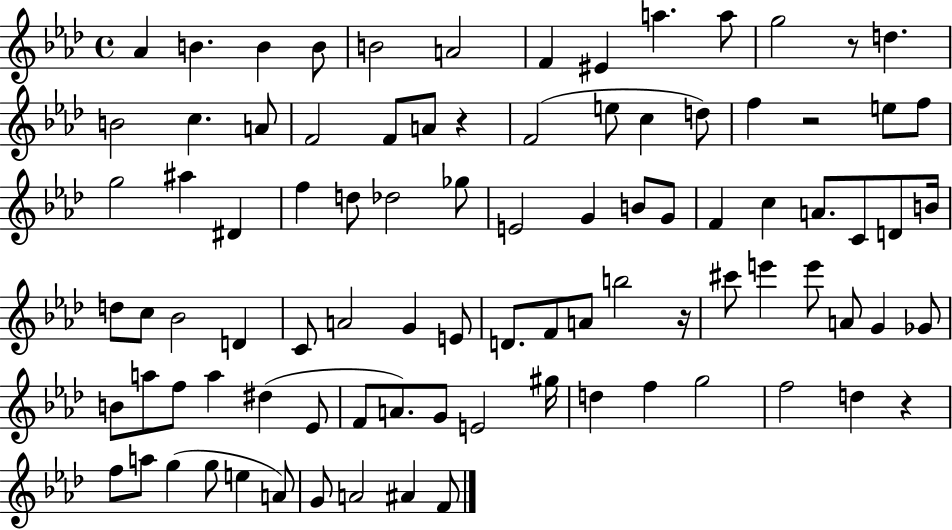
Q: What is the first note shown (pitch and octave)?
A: Ab4